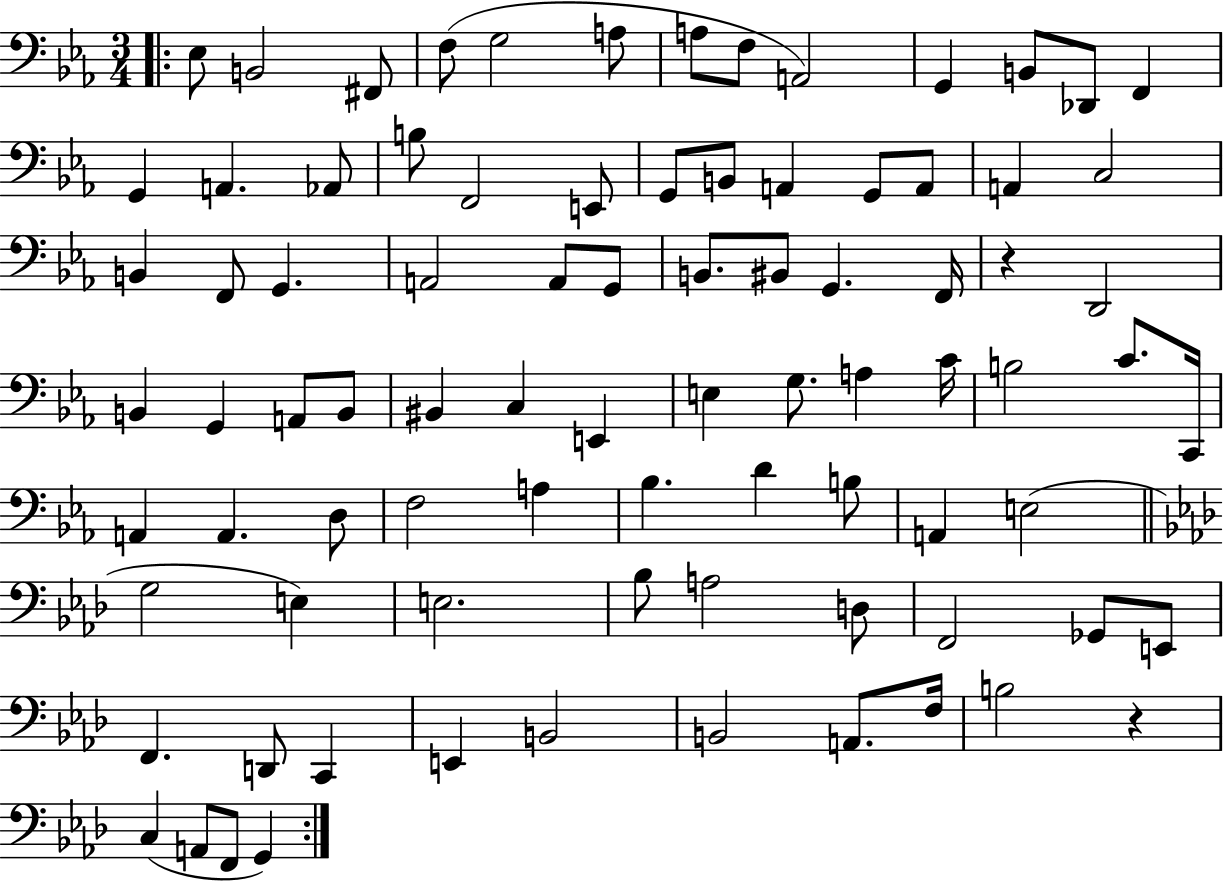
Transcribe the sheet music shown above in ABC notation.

X:1
T:
M:3/4
L:1/8
K:Eb clef=bass
|: E, =B,,4 ^F,, | (F, G,4 =A, | =A, F, =A,,4) | G,,2 =B,, _D,, F,,2 |
G,,2 =A,,3 _A,, | =B, F,,4 =E,, | G,, =B,, =A,,2 G,, =A,, | =A,,2 C,4 |
=B,,2 F,, G,,3 | =A,,4 =A,, G,, | =B,,3/2 ^B,, G,,3 F,,/2 | z2 D,,4 |
=B,,2 G,,2 =A,, =B,, | ^B,,2 C,2 =E,,2 | =E,2 G,3/2 =A,2 C/2 | =B,4 C3/2 C,,/2 |
=A,,2 =A,,3 D, | F,4 =A,2 | B,3 D2 =B, | =A,,2 (=E,4 ||
K:Ab clef=bass
G,4 =E,2) | =E,6 | B, =A,4 =D, | F,,4 _G,, =E,, |
F,,3 =D,, C,,2 | =E,,2 =B,,4 | =B,,4 =A,,3/2 F,/2 | =B,4 z2 |
(C,2 =A,, F,, G,,2) :|